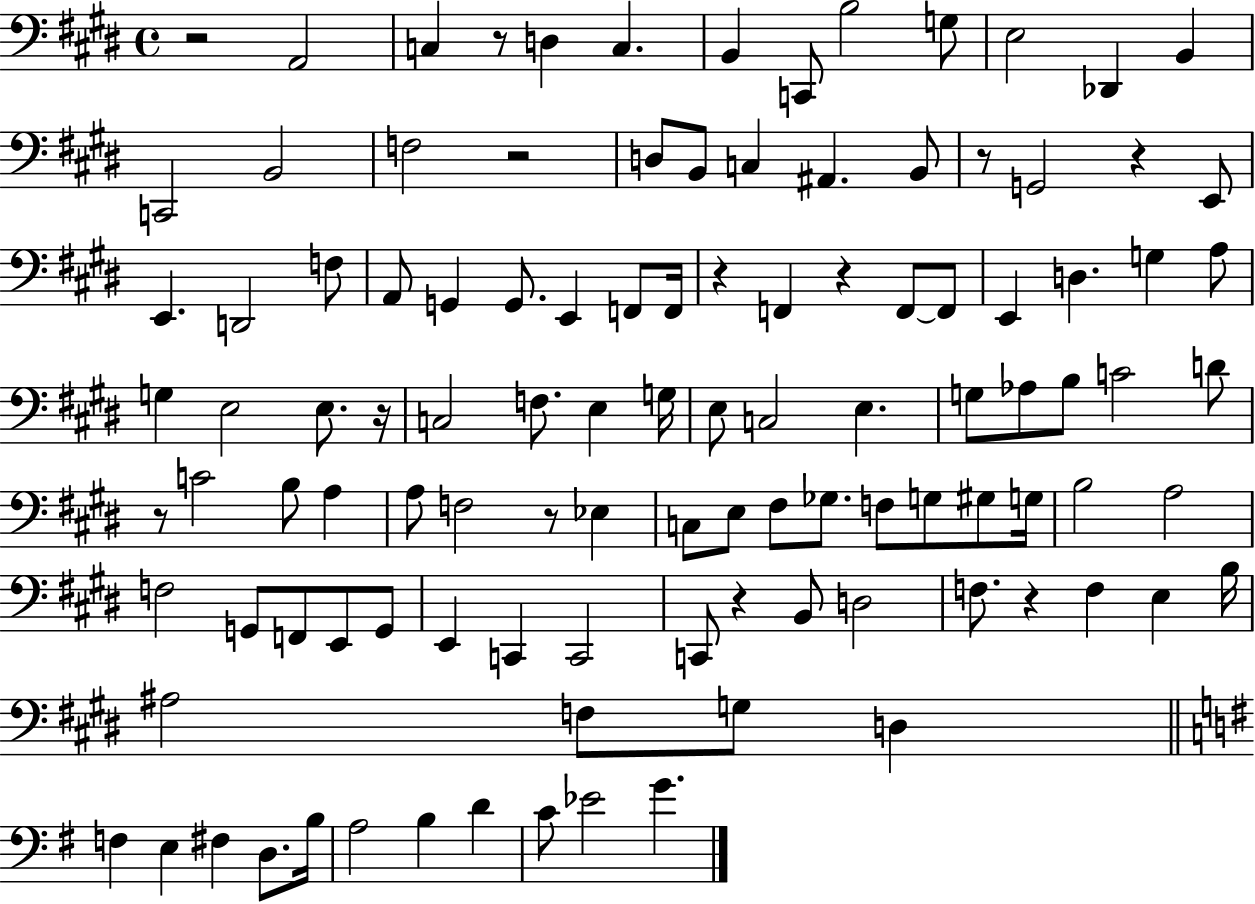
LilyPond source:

{
  \clef bass
  \time 4/4
  \defaultTimeSignature
  \key e \major
  r2 a,2 | c4 r8 d4 c4. | b,4 c,8 b2 g8 | e2 des,4 b,4 | \break c,2 b,2 | f2 r2 | d8 b,8 c4 ais,4. b,8 | r8 g,2 r4 e,8 | \break e,4. d,2 f8 | a,8 g,4 g,8. e,4 f,8 f,16 | r4 f,4 r4 f,8~ f,8 | e,4 d4. g4 a8 | \break g4 e2 e8. r16 | c2 f8. e4 g16 | e8 c2 e4. | g8 aes8 b8 c'2 d'8 | \break r8 c'2 b8 a4 | a8 f2 r8 ees4 | c8 e8 fis8 ges8. f8 g8 gis8 g16 | b2 a2 | \break f2 g,8 f,8 e,8 g,8 | e,4 c,4 c,2 | c,8 r4 b,8 d2 | f8. r4 f4 e4 b16 | \break ais2 f8 g8 d4 | \bar "||" \break \key g \major f4 e4 fis4 d8. b16 | a2 b4 d'4 | c'8 ees'2 g'4. | \bar "|."
}